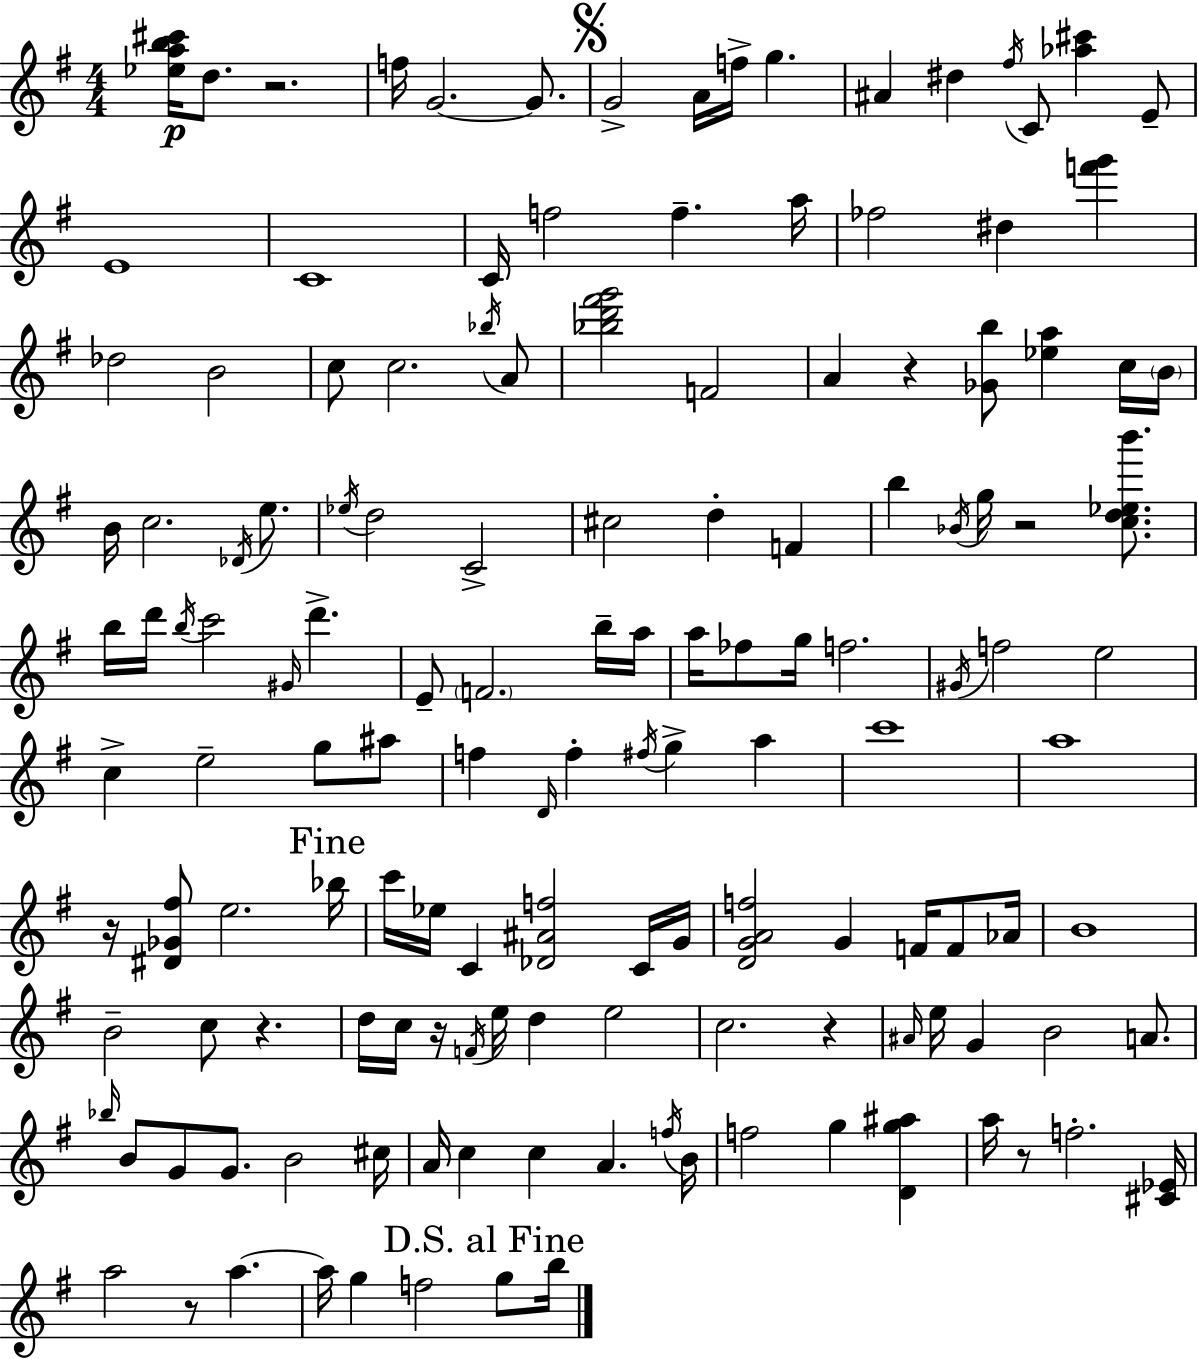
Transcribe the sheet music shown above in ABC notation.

X:1
T:
M:4/4
L:1/8
K:Em
!p![_eab^c']/2 d3/2 z6 | =f/2 G6- G3/2 !segno!| !accent!G4 A/2 !accent!=f/2 g3 | ^A2 ^d2 {/f/2} C [_a^c']2 !tenuto!E |
E8 | C8 | C/2 =f4 !tenuto!=f3 a/2 | _f4 ^d2 [=f'g']2 |
_d4 B4 | c c6 {/_b/2} A | [_bd'f'g']4 =F4 | A2 z2 [_Gb] [_ea]2 c/2 B/2 |
B/2 c6 {/_D/2} e3/2 | {/_e/2} d4 !accent!C4 | ^c4 .d2 =F2 | b2 {/_B/2} g/2 z4 [cd_e=b']3/2 |
b/2 d'/2 {/b/2} c'4 {^G/2} !accent!d'3 | !tenuto!E =F6 !tenuto!b/2 a/2 | a/2 _f g/2 =f6 | {/^G/2} =f4 e4 |
!accent!c2 !tenuto!e4 g ^a | =f2 {D/2} .=f2 {/^f/2} !accent!g2 a2 | c'8 | a8 |
z/2 [^D_Gf] e6 _b/2 "^Fine"| c'/2 _e/2 C2 [_D^A=f]4 C/2 G/2 | [DGA=f]4 G2 =F/2 =F _A/2 | B8 |
!tenuto!B4 c z3 | d/2 c/2 z/2 {/=F/2} e/2 d2 e4 | c6 z2 | {^A/2} e/2 G2 B4 =A3/2 |
{_b/2} =B G G3/2 =B4 ^c/2 | A/2 c2 c2 A3 {/=f/2} B/2 | =f4 g2 [Dg^a]2 | a/2 z .=f6 [^C_E]/2 |
a4 z a3- | a/2 g2 =f4 g b/2 "^D.S. al Fine"|]